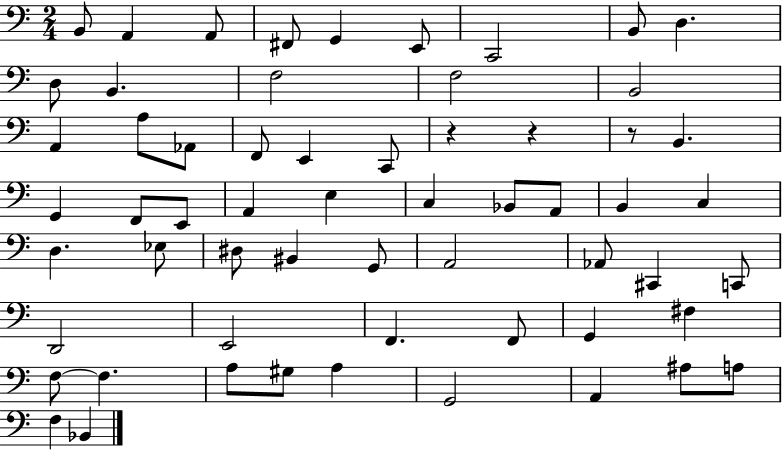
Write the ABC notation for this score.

X:1
T:
M:2/4
L:1/8
K:C clef=bass
B,, A,,2 A,, | ^F,, G,,2 E,, | C,,4 | B,, D,3 |
D, B,,3 | F,4 | F,4 | B,,4 |
A,,2 A, _A,, | F,, E,,2 C,, | z2 z2 | z B,,3 |
G,,2 F,, E,, | A,,2 E,2 | C,2 _B,, A,, | B,,2 C,2 |
D,3 _E, | ^D, ^B,,2 G,, | A,,4 | _A,, ^C,,2 =C,, |
D,,4 | E,,4 | F,,3 F,, | G,,2 ^F,2 |
F,- F,3 | A, ^G, A,2 | G,,4 | A,,2 ^A, =A, |
F,2 _B,,2 |]